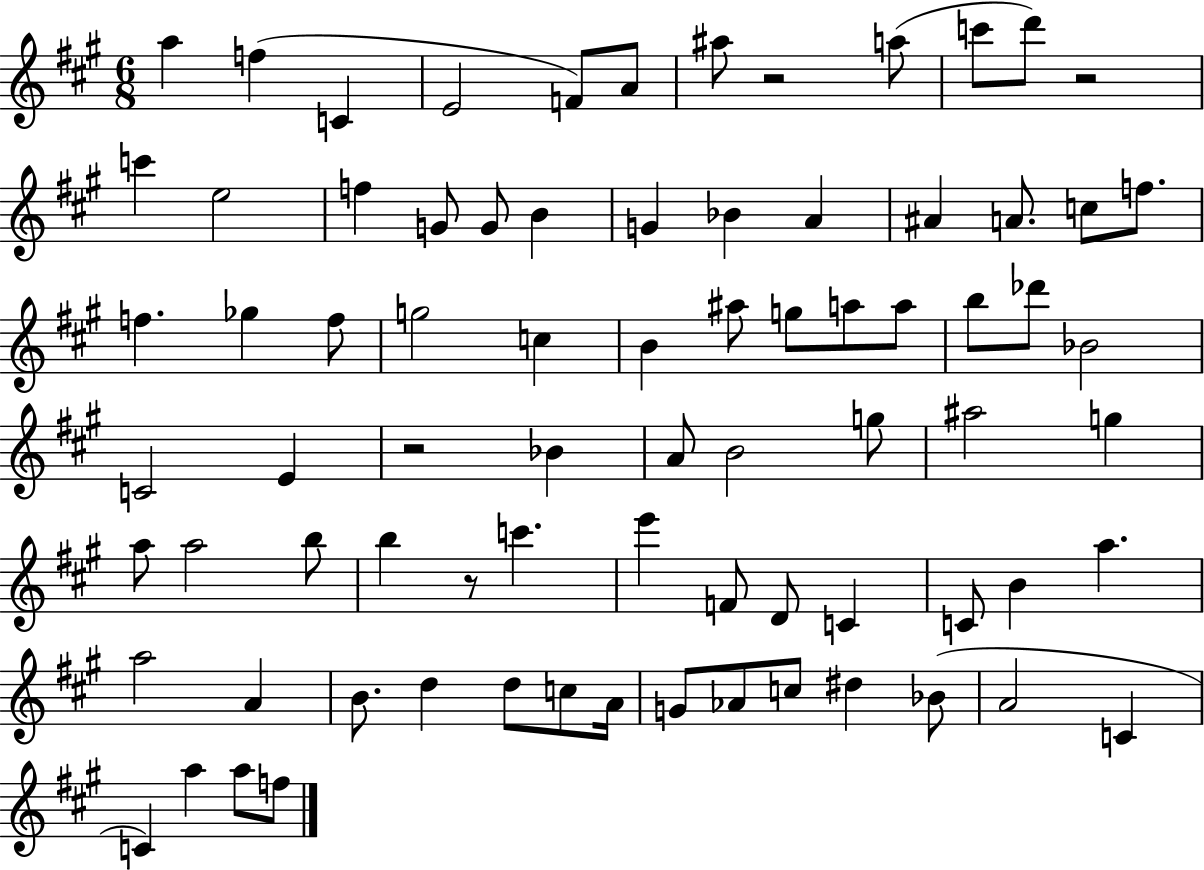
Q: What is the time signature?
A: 6/8